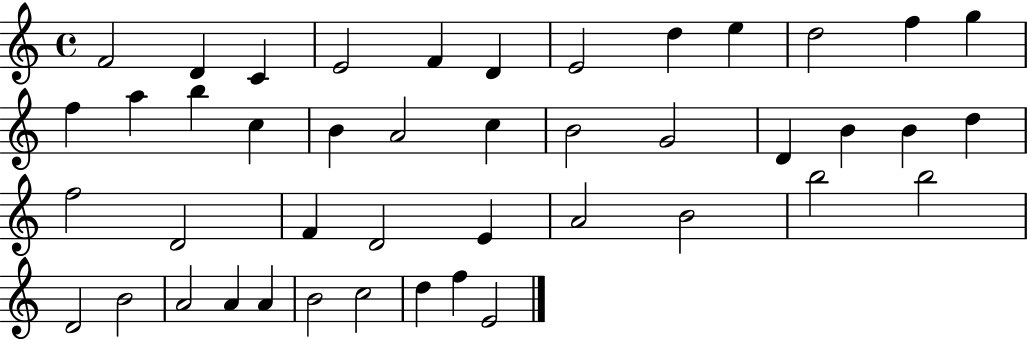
{
  \clef treble
  \time 4/4
  \defaultTimeSignature
  \key c \major
  f'2 d'4 c'4 | e'2 f'4 d'4 | e'2 d''4 e''4 | d''2 f''4 g''4 | \break f''4 a''4 b''4 c''4 | b'4 a'2 c''4 | b'2 g'2 | d'4 b'4 b'4 d''4 | \break f''2 d'2 | f'4 d'2 e'4 | a'2 b'2 | b''2 b''2 | \break d'2 b'2 | a'2 a'4 a'4 | b'2 c''2 | d''4 f''4 e'2 | \break \bar "|."
}